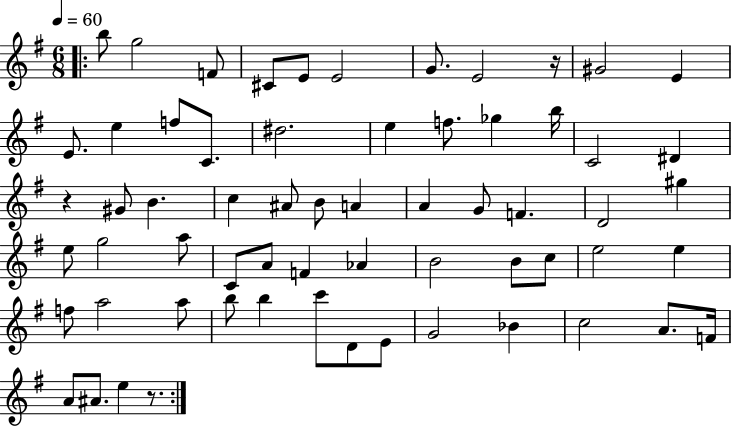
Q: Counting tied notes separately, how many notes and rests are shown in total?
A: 63